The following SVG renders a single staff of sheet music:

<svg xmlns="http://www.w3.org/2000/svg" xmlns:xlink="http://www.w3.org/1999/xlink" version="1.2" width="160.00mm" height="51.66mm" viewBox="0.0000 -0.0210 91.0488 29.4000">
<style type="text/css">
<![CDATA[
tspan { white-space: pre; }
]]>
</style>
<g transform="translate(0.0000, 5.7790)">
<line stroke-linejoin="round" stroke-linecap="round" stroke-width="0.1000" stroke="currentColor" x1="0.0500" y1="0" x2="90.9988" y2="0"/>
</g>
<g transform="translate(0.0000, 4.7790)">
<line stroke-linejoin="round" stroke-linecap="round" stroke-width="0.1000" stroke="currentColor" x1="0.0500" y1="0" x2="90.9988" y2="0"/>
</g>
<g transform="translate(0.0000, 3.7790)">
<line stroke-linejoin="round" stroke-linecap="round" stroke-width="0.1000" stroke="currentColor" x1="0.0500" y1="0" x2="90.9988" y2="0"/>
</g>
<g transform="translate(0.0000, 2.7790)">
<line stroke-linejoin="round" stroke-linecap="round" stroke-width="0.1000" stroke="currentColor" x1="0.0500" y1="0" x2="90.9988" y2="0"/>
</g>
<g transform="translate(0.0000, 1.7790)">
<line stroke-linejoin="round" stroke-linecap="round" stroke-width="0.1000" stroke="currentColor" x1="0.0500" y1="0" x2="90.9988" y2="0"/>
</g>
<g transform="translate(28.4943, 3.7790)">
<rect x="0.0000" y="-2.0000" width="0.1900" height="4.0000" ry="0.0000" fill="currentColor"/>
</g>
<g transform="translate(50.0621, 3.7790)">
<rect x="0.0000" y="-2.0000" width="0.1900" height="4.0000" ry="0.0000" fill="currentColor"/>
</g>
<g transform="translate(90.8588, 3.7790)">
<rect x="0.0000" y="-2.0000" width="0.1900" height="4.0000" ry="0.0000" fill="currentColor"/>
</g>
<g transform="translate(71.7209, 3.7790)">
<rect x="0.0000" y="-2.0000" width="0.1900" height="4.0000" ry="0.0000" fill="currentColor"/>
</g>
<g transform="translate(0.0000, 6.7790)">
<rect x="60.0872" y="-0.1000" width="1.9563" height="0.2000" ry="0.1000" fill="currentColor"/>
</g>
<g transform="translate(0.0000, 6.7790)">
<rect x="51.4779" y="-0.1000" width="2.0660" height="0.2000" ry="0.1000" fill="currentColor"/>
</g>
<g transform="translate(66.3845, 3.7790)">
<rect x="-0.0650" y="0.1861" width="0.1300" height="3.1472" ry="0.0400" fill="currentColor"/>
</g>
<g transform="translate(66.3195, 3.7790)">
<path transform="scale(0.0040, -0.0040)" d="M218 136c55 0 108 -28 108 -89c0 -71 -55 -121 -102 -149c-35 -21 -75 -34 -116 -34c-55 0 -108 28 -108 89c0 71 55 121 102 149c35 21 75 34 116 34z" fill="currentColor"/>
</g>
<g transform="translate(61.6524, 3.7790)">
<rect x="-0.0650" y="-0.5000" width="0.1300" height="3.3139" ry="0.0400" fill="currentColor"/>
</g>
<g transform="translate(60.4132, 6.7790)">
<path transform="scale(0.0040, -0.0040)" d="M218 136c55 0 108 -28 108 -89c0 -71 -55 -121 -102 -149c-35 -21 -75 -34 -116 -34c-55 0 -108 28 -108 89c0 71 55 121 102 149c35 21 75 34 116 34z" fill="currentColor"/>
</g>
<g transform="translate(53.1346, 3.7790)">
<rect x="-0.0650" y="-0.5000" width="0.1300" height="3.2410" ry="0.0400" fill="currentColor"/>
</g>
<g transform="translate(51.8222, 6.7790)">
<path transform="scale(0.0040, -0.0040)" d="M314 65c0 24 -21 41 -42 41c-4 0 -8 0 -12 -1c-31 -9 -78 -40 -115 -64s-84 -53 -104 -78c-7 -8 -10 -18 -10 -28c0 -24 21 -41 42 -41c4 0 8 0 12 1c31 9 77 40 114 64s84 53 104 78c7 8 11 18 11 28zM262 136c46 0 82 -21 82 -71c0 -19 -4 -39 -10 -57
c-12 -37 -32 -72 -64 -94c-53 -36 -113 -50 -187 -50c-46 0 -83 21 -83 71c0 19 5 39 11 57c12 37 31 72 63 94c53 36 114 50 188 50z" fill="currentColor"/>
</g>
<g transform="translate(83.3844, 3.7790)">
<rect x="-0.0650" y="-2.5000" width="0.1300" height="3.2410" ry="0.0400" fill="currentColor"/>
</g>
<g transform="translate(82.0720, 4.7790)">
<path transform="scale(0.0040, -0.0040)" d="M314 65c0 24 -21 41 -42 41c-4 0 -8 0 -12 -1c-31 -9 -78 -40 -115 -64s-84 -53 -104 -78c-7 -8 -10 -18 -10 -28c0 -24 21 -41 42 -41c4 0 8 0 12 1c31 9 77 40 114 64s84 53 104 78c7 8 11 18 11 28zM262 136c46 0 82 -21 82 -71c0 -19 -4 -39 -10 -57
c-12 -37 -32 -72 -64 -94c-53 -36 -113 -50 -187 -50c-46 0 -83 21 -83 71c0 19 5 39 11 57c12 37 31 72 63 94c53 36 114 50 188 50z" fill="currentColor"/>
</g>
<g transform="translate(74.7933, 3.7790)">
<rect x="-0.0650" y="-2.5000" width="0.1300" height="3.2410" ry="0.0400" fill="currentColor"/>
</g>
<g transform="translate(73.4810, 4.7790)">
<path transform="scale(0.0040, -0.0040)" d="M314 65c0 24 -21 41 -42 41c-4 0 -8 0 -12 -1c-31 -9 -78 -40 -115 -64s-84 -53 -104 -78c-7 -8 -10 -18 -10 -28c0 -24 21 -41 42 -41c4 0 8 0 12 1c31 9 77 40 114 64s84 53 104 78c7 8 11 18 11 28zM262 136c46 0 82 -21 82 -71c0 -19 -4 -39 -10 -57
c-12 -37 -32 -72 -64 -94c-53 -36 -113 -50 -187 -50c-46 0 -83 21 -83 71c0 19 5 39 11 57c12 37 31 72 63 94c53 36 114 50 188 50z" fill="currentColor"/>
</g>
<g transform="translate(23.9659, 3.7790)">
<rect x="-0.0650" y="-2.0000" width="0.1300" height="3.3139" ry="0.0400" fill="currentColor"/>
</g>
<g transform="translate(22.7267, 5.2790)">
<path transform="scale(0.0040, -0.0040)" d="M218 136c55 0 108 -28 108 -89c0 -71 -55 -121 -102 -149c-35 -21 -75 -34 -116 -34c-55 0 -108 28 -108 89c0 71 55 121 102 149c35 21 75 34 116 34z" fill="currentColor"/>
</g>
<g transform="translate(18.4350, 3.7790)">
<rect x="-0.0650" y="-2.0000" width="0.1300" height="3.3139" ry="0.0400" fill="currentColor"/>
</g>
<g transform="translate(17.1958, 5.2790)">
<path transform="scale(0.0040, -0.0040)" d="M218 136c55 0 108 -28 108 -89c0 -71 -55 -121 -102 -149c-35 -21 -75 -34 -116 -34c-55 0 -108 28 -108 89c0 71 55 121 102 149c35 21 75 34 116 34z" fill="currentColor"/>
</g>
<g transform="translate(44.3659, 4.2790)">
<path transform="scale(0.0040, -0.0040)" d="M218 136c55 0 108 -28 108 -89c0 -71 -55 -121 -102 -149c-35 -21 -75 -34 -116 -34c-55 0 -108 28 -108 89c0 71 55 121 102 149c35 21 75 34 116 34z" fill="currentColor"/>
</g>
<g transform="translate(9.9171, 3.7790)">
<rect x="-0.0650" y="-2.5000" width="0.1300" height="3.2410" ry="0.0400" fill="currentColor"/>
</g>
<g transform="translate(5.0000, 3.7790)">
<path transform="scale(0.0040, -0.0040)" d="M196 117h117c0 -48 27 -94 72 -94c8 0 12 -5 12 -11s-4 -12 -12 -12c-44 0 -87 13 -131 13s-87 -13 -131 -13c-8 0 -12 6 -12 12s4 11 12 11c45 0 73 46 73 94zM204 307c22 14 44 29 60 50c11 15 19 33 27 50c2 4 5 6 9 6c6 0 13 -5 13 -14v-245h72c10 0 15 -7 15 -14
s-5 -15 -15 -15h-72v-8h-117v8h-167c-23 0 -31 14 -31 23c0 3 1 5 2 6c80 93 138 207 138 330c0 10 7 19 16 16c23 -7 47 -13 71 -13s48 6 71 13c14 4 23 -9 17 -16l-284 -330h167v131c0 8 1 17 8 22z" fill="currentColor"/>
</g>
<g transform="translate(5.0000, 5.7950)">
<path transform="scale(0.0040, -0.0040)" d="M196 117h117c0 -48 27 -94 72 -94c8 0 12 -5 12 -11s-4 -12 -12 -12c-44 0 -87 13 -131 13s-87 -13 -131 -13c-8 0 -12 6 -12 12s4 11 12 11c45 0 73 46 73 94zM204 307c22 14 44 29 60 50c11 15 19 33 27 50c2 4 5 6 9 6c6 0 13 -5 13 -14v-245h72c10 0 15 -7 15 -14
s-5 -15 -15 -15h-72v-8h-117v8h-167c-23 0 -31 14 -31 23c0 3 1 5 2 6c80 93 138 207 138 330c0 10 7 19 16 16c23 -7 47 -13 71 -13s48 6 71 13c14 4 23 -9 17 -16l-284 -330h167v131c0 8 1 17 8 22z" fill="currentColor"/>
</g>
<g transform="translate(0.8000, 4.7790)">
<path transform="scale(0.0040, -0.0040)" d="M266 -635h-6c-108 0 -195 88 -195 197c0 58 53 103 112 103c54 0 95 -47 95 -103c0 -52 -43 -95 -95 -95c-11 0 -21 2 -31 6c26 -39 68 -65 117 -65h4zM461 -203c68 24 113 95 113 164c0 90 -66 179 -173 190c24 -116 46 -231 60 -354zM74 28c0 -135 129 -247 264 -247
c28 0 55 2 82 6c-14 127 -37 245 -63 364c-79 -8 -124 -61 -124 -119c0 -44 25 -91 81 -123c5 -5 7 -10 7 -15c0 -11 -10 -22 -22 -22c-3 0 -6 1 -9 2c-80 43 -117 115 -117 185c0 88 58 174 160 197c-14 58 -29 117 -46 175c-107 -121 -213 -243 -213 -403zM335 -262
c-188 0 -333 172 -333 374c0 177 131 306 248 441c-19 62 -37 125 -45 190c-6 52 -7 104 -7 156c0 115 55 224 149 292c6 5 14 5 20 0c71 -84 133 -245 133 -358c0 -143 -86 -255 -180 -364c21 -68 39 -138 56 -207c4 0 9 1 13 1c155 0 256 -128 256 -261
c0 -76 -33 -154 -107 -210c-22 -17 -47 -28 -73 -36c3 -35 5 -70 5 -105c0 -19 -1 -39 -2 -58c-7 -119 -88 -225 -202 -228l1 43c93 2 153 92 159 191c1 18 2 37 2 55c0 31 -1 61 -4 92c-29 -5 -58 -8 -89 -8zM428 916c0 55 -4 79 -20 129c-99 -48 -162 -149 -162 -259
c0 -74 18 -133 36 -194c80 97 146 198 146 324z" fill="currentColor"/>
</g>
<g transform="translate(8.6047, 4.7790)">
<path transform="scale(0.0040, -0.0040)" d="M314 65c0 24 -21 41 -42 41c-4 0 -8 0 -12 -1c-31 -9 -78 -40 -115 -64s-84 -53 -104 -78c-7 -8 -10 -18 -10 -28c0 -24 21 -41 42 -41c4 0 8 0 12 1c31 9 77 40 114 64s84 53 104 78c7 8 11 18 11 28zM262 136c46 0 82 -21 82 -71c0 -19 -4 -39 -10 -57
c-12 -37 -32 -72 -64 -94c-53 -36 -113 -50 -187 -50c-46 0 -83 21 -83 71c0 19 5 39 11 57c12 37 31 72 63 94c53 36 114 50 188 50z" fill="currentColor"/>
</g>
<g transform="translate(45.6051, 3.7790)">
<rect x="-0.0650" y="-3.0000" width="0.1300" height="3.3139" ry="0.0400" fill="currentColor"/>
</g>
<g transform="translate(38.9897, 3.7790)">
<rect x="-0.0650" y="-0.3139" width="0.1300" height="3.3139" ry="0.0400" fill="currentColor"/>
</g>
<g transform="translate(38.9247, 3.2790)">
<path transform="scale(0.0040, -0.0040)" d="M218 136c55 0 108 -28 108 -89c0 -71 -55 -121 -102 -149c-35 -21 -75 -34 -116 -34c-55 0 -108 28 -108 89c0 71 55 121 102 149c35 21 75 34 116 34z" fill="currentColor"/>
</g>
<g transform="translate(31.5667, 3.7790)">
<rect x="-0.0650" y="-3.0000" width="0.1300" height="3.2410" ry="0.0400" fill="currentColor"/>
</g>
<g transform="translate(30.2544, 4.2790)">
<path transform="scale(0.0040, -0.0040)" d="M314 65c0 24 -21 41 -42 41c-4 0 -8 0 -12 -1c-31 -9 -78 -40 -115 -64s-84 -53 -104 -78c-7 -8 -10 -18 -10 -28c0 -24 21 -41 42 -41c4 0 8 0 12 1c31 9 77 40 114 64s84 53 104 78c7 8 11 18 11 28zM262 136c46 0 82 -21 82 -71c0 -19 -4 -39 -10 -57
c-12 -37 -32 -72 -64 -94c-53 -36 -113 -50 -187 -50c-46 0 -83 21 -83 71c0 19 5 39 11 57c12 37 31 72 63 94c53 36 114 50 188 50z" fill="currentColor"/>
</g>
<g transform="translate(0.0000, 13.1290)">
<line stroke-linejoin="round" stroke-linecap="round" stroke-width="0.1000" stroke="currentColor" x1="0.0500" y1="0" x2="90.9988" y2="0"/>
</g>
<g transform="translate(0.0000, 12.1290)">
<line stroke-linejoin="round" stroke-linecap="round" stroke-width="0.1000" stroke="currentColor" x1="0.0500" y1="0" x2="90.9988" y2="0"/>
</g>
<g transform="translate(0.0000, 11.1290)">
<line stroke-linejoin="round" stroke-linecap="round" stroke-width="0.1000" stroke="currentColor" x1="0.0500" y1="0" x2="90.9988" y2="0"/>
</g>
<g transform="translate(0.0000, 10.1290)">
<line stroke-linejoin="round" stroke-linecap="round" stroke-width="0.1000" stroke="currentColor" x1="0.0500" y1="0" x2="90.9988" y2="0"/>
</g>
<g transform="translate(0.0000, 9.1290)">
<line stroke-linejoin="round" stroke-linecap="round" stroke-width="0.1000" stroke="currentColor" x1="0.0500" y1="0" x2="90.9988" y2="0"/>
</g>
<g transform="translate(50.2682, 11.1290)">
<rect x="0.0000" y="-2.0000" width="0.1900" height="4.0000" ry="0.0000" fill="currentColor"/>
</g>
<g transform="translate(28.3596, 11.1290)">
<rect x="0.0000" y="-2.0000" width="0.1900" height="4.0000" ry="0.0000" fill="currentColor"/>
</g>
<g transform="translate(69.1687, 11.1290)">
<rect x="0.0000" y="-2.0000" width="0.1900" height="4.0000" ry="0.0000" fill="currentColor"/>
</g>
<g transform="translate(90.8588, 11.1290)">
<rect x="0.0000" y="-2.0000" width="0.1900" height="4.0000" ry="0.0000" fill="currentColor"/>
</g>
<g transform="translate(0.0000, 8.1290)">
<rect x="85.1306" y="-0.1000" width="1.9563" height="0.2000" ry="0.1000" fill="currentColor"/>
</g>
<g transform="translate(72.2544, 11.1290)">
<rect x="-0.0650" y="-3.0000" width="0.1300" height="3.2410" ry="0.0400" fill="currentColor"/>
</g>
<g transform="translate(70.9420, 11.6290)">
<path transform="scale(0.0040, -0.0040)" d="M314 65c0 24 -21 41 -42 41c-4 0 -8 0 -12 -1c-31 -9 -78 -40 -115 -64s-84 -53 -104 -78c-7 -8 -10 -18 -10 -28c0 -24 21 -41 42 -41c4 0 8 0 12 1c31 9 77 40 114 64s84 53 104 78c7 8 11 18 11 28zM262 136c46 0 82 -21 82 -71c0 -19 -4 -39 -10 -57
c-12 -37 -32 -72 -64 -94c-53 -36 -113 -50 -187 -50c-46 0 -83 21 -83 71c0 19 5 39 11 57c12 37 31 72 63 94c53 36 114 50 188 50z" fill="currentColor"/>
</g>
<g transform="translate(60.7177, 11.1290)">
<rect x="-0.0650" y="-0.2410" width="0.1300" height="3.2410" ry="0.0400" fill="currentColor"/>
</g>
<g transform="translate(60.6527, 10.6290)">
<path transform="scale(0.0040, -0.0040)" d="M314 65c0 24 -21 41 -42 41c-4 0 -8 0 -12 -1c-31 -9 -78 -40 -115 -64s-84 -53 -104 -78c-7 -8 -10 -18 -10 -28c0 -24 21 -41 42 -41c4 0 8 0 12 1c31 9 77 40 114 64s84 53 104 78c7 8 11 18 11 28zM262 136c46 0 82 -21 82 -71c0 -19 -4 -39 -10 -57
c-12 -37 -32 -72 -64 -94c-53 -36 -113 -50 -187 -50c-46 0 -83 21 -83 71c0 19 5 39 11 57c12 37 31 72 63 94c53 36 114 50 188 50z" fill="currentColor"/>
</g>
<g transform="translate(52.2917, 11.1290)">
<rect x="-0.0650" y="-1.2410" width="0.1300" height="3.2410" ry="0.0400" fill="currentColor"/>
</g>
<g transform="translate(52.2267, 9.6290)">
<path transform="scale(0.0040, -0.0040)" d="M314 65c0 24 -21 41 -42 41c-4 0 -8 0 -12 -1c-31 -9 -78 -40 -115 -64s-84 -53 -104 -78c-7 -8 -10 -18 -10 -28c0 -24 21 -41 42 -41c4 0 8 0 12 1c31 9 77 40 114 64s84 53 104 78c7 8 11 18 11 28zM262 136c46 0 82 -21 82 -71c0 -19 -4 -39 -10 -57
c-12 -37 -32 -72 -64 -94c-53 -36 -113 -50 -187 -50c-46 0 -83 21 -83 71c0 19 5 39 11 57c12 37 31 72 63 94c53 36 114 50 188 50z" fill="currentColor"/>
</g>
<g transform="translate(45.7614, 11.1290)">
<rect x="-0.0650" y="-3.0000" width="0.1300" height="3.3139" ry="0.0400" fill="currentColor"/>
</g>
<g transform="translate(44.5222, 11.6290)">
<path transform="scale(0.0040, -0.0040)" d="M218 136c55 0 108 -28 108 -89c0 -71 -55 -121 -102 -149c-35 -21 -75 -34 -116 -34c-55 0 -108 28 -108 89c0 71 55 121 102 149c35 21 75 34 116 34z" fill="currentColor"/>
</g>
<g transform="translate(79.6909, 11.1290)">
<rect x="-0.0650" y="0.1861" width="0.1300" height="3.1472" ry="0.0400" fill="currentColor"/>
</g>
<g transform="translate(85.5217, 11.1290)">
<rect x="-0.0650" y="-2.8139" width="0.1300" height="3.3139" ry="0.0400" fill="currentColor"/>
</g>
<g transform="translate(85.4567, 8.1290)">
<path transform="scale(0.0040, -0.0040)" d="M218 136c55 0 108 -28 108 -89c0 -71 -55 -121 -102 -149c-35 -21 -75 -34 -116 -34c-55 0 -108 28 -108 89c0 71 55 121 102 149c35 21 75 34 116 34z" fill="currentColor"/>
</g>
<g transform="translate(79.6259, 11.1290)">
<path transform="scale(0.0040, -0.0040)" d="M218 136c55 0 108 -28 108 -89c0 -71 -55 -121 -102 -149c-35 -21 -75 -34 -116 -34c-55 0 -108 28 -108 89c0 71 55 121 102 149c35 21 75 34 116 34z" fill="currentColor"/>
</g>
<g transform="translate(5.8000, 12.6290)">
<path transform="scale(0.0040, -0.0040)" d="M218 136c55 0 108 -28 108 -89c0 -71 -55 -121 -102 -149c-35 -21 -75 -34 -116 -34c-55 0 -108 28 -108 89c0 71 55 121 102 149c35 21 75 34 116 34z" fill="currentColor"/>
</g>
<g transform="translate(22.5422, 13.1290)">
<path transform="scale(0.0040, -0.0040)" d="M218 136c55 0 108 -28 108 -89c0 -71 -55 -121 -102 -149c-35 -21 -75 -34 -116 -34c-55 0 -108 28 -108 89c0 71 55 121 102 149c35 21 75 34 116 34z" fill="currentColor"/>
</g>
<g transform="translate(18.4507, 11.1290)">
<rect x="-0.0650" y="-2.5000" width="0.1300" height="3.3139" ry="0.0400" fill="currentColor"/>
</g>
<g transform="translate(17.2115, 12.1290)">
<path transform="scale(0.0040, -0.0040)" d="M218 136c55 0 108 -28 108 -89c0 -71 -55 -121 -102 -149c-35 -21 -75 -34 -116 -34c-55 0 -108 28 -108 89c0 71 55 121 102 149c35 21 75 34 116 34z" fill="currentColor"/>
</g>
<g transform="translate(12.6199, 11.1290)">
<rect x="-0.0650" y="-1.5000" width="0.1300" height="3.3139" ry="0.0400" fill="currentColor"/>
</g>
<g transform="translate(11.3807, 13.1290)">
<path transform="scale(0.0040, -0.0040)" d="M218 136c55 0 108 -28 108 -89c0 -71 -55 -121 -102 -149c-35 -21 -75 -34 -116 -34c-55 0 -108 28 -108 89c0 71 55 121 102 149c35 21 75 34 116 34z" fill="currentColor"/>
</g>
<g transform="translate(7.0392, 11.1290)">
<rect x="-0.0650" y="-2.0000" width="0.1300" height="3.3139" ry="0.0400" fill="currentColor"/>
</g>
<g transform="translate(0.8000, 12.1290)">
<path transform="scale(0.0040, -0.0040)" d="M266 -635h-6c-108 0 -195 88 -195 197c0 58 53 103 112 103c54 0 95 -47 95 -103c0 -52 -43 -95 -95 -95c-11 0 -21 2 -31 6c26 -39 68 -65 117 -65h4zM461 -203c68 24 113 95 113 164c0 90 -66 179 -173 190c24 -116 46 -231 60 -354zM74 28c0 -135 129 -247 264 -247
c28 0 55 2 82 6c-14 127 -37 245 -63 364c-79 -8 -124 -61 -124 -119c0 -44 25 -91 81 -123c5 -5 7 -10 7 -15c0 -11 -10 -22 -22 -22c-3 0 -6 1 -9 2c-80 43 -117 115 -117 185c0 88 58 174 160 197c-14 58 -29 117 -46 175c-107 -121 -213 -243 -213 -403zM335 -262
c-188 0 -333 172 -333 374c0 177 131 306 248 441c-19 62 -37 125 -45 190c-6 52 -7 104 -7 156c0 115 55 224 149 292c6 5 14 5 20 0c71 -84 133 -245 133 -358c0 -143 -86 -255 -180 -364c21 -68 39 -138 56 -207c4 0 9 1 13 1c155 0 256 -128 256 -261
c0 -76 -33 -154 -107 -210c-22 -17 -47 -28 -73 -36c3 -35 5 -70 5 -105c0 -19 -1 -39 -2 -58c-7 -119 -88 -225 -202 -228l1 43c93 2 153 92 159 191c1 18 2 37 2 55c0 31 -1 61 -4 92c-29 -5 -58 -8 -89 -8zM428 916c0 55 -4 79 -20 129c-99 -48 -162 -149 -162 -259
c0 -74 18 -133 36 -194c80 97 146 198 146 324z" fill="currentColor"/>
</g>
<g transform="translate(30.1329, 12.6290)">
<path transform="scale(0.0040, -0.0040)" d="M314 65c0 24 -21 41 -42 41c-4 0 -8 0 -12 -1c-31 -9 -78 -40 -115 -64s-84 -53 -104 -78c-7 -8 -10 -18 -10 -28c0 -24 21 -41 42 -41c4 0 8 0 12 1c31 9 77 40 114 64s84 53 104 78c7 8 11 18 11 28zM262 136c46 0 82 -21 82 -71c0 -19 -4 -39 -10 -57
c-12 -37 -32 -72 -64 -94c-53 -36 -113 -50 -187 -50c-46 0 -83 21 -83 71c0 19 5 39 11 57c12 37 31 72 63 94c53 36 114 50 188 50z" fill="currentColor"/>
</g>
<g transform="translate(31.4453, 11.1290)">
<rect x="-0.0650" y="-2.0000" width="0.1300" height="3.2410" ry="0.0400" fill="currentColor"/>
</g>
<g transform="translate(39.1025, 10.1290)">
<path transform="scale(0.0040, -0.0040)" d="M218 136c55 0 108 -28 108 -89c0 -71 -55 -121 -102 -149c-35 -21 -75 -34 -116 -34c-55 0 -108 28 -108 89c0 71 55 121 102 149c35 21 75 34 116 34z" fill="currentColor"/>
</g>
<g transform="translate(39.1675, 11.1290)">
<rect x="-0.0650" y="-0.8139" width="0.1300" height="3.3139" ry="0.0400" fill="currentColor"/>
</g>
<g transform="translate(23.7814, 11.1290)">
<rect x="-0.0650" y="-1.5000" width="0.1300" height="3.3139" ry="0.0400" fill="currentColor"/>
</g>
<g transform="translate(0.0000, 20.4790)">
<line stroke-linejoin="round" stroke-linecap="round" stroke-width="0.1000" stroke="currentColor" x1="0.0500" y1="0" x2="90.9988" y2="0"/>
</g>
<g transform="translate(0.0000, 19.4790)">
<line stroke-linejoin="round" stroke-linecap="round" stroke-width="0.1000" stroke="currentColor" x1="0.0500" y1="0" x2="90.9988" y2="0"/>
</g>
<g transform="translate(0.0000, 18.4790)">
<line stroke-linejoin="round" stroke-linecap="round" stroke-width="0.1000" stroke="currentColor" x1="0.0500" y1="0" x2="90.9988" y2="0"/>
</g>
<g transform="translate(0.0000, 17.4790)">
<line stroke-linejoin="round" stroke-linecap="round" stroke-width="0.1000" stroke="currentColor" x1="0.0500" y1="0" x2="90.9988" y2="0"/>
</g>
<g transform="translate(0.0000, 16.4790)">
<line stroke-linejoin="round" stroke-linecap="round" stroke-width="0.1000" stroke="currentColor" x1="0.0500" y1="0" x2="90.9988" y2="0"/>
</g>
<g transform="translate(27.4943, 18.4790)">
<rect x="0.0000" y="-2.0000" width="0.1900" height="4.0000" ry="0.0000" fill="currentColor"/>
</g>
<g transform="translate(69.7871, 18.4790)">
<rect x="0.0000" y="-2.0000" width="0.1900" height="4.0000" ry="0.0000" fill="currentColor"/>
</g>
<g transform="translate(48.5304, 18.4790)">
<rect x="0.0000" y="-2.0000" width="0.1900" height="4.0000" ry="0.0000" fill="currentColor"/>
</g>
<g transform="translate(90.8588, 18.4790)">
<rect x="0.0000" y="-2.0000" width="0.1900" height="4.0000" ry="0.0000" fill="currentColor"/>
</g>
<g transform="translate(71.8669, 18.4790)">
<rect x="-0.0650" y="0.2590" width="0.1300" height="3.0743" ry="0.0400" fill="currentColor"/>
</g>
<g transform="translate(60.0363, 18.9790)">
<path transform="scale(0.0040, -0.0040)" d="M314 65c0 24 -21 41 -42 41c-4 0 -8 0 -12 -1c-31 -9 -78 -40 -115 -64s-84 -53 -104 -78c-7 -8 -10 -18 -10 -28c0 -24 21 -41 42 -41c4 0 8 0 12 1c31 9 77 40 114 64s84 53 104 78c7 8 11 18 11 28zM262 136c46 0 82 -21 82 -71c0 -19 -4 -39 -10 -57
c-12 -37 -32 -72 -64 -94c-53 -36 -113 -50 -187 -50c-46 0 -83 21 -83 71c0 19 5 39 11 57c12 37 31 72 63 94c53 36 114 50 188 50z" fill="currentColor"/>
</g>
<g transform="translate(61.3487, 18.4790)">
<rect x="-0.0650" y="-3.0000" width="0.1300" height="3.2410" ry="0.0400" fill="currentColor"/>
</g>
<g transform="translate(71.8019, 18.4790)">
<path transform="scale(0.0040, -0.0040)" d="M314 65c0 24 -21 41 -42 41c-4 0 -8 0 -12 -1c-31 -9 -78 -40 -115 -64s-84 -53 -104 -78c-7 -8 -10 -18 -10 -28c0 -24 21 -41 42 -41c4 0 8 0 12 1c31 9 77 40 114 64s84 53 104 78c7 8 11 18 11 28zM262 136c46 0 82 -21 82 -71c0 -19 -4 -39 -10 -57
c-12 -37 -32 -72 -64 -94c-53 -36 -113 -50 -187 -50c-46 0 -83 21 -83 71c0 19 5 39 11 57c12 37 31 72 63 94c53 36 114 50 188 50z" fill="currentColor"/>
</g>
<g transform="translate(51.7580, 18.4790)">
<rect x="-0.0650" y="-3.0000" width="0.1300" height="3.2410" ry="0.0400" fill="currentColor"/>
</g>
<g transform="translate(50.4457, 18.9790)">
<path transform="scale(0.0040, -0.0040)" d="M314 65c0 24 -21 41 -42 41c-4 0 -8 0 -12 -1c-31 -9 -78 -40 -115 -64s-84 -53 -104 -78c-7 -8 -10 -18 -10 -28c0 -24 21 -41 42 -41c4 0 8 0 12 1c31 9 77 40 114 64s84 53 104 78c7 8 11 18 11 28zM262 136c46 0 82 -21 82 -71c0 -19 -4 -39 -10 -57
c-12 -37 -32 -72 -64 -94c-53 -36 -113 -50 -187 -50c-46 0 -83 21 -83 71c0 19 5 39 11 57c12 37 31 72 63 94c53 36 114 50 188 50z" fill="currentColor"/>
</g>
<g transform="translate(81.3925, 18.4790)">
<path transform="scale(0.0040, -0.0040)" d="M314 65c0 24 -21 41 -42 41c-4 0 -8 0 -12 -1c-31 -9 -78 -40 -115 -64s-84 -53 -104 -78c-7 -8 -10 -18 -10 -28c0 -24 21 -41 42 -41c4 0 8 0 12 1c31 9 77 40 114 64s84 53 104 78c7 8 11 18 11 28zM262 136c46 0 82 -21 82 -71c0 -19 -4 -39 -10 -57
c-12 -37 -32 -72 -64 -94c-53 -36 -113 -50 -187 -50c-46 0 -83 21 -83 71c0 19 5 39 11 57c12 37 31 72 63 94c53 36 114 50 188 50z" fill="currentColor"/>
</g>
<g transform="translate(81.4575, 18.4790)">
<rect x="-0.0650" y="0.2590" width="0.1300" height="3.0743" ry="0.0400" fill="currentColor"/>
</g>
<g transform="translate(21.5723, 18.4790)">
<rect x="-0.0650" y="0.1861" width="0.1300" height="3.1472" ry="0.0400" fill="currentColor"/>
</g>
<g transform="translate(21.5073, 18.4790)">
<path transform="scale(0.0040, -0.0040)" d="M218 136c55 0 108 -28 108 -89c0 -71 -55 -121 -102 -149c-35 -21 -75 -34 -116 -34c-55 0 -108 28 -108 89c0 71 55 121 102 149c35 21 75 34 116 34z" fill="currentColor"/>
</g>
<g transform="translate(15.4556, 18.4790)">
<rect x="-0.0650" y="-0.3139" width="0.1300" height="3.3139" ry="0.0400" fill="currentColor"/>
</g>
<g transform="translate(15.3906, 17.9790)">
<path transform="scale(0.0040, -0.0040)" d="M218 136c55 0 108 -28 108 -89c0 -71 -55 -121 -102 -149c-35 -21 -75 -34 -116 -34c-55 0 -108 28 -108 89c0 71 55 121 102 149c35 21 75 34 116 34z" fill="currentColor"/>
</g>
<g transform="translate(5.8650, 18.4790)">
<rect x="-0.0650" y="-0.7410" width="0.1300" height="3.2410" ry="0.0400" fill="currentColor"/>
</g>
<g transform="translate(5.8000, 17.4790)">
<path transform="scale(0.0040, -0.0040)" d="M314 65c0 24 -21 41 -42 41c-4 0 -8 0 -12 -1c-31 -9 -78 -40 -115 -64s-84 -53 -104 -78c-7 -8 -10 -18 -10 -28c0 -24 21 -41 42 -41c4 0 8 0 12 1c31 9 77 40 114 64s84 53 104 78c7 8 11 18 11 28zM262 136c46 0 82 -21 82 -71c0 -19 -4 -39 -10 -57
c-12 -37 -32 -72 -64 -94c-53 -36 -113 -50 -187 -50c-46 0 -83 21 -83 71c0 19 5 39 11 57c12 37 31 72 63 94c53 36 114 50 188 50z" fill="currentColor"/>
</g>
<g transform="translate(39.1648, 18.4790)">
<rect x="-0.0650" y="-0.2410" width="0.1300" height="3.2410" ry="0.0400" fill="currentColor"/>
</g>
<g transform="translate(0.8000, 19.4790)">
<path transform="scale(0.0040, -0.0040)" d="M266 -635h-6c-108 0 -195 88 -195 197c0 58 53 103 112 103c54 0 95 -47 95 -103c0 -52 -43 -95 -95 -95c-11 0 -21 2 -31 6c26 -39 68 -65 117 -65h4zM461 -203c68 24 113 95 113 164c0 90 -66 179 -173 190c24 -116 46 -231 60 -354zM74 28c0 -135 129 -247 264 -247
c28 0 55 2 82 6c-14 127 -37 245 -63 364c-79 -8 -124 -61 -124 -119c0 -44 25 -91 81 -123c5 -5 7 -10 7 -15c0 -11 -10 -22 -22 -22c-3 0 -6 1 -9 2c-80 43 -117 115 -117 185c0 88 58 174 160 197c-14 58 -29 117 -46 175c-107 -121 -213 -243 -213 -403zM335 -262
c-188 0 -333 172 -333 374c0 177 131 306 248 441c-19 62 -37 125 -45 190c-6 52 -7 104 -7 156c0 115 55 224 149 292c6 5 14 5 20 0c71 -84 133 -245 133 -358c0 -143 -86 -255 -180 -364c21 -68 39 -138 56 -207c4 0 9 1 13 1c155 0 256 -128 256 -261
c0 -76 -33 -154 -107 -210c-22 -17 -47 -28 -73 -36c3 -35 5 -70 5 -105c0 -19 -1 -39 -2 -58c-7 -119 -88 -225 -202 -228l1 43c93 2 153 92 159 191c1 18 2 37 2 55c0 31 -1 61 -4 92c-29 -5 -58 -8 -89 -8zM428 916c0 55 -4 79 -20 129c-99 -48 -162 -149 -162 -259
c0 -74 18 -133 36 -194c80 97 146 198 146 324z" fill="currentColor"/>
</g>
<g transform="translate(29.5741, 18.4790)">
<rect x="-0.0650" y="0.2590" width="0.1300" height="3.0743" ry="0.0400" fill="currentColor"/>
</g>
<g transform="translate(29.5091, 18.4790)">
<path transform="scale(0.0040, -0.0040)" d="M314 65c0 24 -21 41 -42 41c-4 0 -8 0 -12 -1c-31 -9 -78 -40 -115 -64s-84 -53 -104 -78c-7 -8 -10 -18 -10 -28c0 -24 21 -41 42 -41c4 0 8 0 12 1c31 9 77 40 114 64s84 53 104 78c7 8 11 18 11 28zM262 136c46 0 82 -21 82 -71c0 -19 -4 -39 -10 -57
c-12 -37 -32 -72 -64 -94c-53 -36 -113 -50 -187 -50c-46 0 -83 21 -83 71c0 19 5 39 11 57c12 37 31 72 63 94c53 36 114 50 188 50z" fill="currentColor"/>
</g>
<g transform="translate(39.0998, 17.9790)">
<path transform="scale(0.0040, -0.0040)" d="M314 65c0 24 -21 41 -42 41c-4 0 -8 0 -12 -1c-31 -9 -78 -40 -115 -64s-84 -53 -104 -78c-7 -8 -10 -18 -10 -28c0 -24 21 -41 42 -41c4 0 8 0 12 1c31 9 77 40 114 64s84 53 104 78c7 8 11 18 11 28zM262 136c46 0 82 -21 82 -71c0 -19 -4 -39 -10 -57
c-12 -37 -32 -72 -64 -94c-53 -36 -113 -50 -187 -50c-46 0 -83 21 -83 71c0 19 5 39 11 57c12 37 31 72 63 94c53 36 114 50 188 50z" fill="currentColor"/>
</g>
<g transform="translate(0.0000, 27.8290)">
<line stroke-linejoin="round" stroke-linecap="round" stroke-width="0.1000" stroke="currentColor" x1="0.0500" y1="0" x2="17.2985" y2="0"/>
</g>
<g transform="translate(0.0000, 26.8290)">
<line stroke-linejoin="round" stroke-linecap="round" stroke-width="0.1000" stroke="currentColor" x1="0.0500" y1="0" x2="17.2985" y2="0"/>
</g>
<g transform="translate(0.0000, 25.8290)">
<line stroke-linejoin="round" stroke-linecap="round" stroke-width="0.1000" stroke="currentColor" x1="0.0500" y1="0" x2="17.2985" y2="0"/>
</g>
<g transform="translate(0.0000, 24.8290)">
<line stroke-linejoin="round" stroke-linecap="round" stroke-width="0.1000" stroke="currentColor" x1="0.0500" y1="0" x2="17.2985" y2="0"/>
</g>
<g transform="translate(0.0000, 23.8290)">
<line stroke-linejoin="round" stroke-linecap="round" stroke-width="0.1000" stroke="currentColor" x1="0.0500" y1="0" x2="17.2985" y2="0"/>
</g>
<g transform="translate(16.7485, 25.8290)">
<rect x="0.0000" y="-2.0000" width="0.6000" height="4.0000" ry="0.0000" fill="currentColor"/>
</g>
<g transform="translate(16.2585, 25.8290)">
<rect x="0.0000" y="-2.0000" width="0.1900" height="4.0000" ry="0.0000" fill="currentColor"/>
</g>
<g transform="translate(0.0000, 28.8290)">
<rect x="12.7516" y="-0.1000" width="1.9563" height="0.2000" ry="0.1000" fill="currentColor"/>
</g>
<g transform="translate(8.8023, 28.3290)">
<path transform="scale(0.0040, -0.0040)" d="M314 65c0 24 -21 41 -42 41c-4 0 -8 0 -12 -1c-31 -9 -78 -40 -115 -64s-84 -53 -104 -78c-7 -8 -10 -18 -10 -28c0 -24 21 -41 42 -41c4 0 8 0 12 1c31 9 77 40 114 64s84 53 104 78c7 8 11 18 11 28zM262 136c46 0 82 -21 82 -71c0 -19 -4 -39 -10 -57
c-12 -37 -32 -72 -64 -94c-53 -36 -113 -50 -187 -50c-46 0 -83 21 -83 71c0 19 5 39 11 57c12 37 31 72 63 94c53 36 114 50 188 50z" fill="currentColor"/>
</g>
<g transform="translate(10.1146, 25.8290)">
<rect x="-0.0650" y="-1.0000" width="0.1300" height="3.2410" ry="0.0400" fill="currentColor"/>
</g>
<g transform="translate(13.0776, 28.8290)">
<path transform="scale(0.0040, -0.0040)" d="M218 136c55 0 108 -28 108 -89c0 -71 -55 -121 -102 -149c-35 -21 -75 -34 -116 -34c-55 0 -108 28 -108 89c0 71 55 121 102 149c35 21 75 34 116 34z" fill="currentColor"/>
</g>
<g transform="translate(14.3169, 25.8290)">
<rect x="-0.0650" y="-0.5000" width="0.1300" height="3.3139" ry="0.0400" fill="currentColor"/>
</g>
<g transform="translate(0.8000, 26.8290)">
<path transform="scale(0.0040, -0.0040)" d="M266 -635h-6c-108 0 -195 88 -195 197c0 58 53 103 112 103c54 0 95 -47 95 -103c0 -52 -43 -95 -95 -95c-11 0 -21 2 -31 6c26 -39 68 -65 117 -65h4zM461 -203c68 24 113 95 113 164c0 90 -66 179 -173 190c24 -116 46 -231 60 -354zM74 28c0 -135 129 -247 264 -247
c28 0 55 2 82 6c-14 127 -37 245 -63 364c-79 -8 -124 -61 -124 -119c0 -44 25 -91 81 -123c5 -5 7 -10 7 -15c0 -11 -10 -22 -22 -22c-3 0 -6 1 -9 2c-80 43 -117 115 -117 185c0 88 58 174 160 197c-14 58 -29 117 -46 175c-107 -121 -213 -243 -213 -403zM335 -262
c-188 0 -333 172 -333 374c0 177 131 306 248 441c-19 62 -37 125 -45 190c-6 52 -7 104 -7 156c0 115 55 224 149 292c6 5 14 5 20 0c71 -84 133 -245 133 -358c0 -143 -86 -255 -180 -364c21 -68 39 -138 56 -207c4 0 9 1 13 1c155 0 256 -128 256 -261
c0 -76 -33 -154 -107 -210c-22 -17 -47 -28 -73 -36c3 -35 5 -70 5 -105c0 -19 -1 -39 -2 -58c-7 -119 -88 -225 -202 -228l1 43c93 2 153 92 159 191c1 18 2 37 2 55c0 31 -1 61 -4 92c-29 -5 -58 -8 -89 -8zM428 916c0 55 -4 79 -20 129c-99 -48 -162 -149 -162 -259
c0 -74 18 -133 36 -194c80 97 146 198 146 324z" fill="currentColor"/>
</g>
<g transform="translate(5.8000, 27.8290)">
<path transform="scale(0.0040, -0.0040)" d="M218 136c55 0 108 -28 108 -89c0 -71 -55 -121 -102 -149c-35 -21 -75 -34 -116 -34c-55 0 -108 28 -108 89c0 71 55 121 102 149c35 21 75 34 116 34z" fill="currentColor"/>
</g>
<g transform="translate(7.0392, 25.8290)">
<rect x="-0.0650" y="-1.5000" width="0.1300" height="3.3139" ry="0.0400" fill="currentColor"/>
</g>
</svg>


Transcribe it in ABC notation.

X:1
T:
M:4/4
L:1/8
K:C
G4 F2 F2 | A4 c2 A2 | C4 C2 B2 | G4 G4 |
F2 E2 G2 E2 | F4 d2 A2 | e4 c4 | A4 B2 a2 |
d4 c2 B2 | B4 c4 | A4 A4 | B4 B4 |
E2 D4 C2 |]